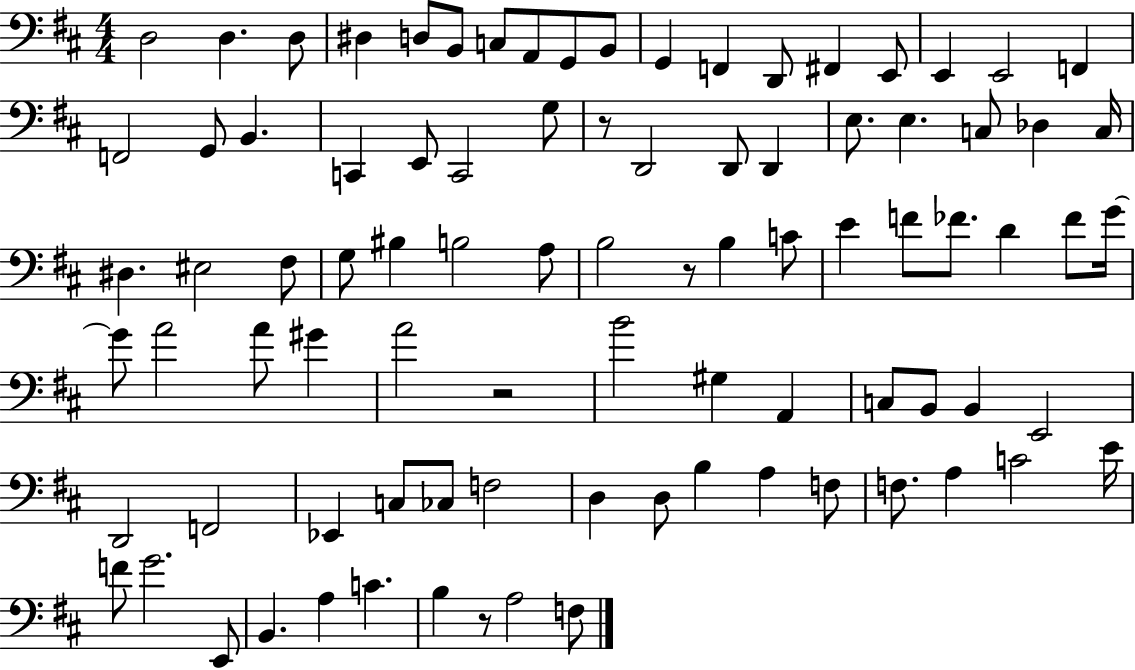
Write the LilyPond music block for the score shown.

{
  \clef bass
  \numericTimeSignature
  \time 4/4
  \key d \major
  d2 d4. d8 | dis4 d8 b,8 c8 a,8 g,8 b,8 | g,4 f,4 d,8 fis,4 e,8 | e,4 e,2 f,4 | \break f,2 g,8 b,4. | c,4 e,8 c,2 g8 | r8 d,2 d,8 d,4 | e8. e4. c8 des4 c16 | \break dis4. eis2 fis8 | g8 bis4 b2 a8 | b2 r8 b4 c'8 | e'4 f'8 fes'8. d'4 fes'8 g'16~ | \break g'8 a'2 a'8 gis'4 | a'2 r2 | b'2 gis4 a,4 | c8 b,8 b,4 e,2 | \break d,2 f,2 | ees,4 c8 ces8 f2 | d4 d8 b4 a4 f8 | f8. a4 c'2 e'16 | \break f'8 g'2. e,8 | b,4. a4 c'4. | b4 r8 a2 f8 | \bar "|."
}